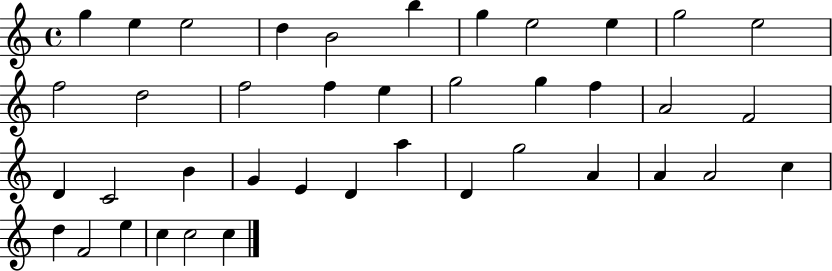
X:1
T:
M:C
L:1/8
K:C
g2 e2 e4 | d2 B4 b2 | g2 e4 e2 | g4 e4 |
f4 d4 | f4 f2 e2 | g4 g2 f2 | A4 F4 |
D2 C4 B2 | G2 E2 D2 a2 | D2 g4 A2 | A2 A4 c2 |
d2 F4 e2 | c2 c4 c2 |]